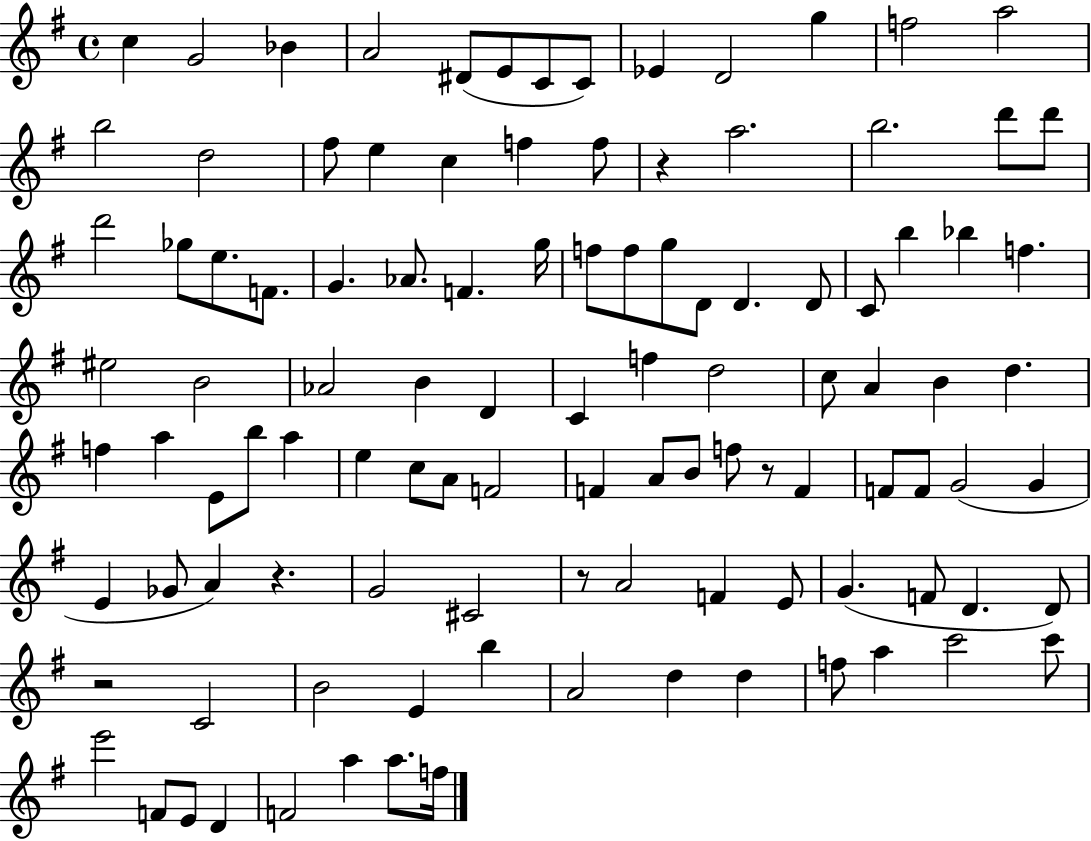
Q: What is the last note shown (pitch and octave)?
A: F5